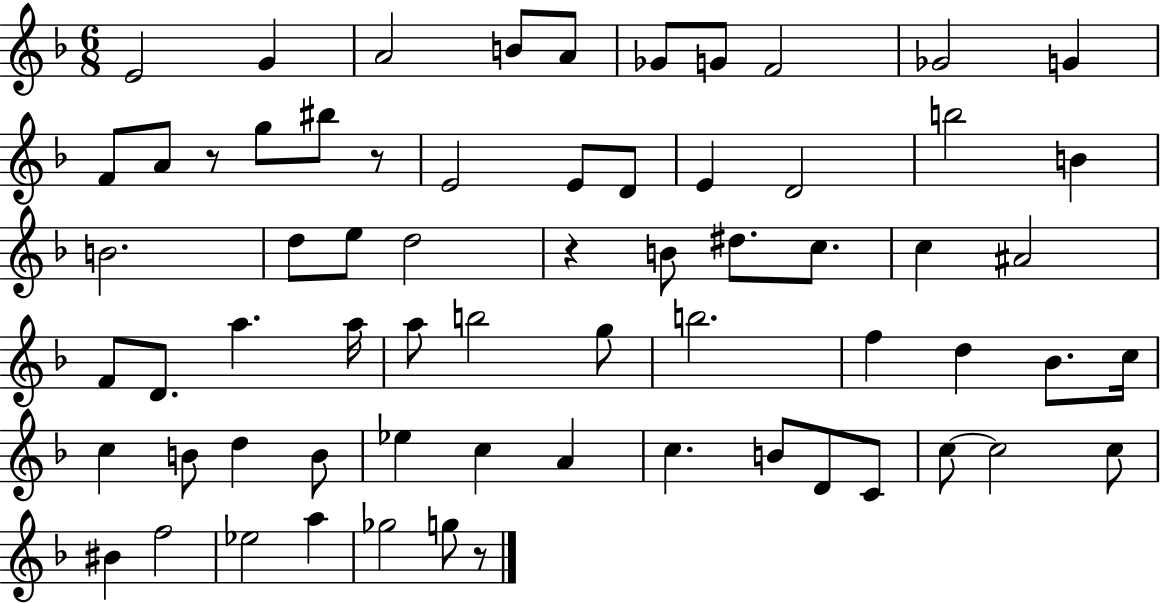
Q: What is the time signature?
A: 6/8